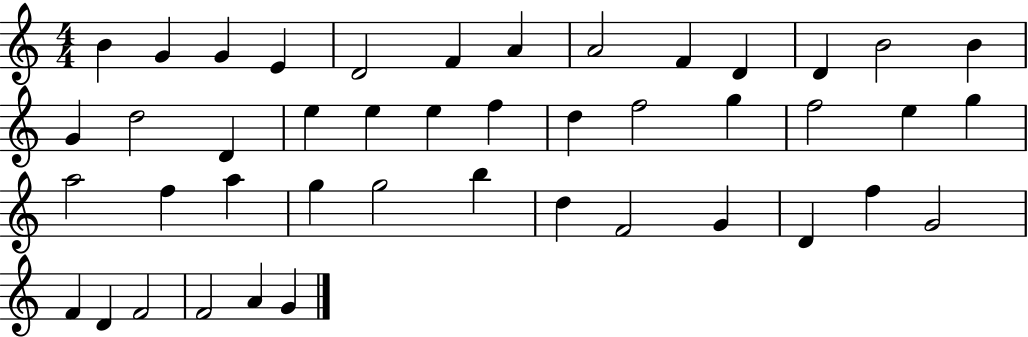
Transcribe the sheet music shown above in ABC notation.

X:1
T:
M:4/4
L:1/8
K:C
B2 G2 G2 E2 | D4 F2 A2 | A4 F2 D2 | D2 B4 B2 |
G2 d4 D2 | e2 e2 e2 f2 | d2 f4 g2 | f4 e2 g2 |
a4 f2 a2 | g2 g4 b2 | d2 F4 G2 | D2 f2 G4 |
F2 D2 F4 | F4 A2 G2 |]